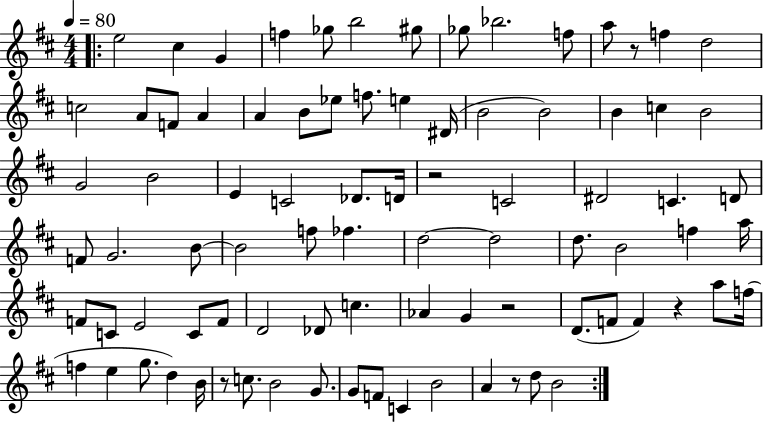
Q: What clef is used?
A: treble